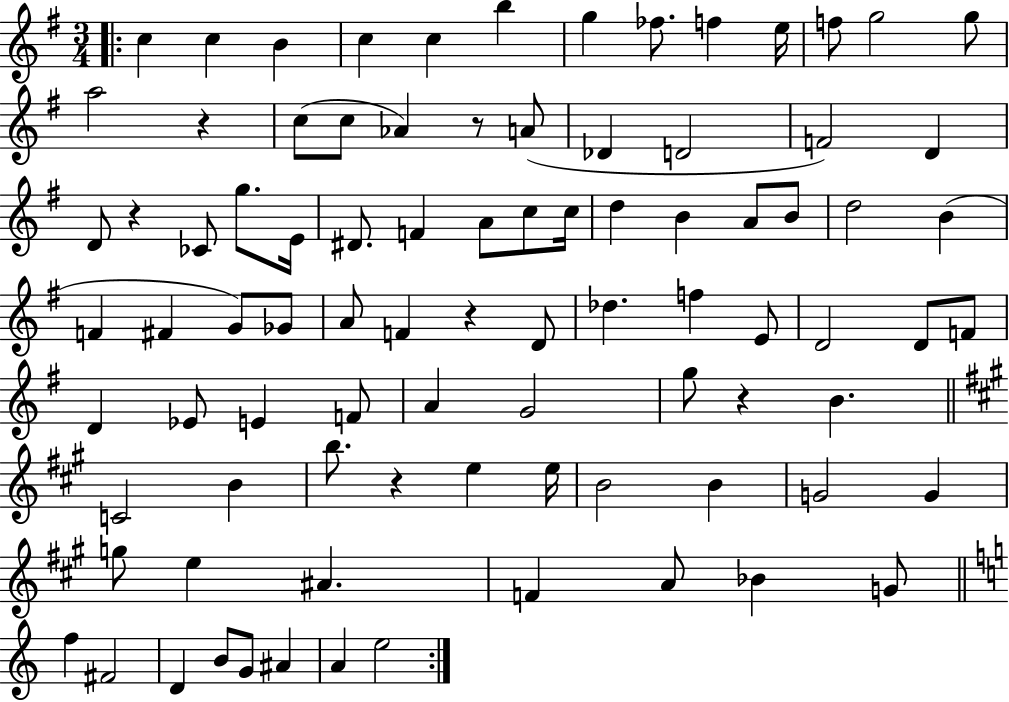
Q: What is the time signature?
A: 3/4